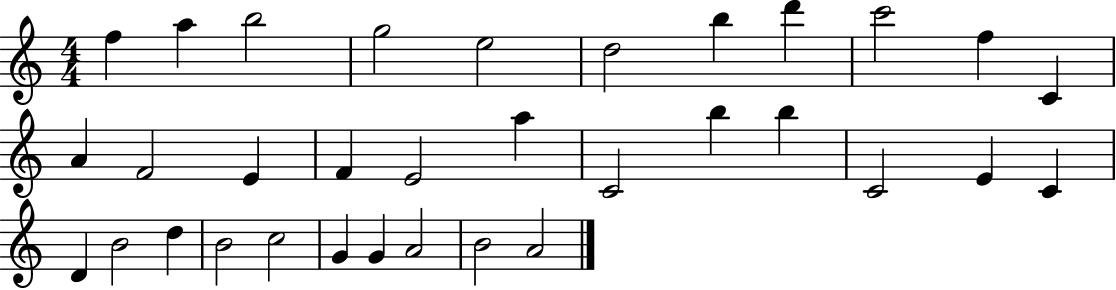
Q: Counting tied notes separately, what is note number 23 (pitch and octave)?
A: C4